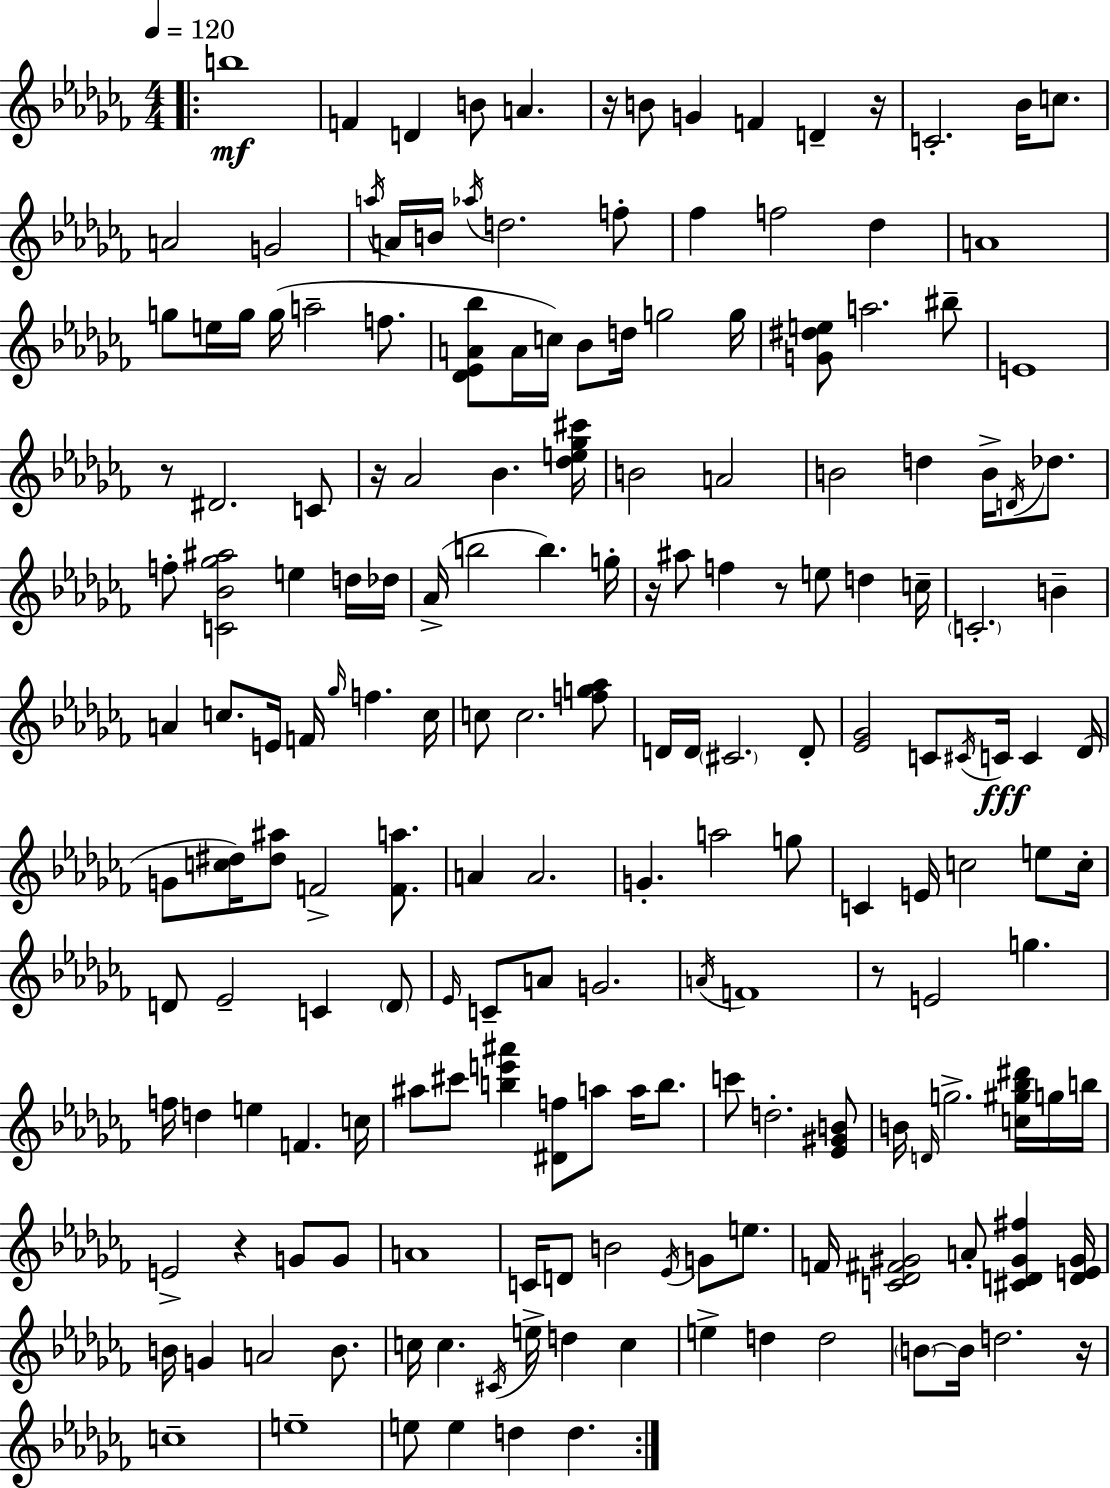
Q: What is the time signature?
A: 4/4